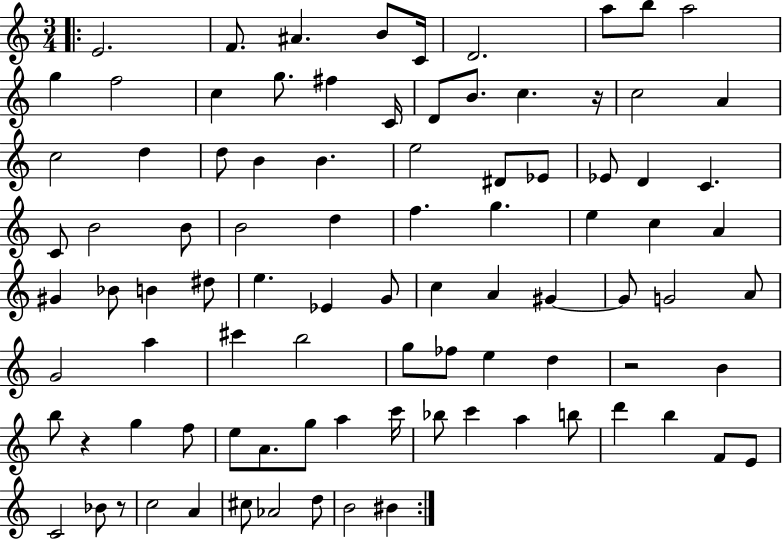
X:1
T:
M:3/4
L:1/8
K:C
|: E6 | F3/2 ^A3 B C/2 | D6 | a b a4 |
g2 f4 | c2 g3/2 ^f2 C/2 | D B3/2 c3 z/2 | c4 A2 |
c4 d2 | d B2 B3 | e4 ^D _E | _E D2 C3 |
C B4 B | B4 d2 | f3 g3 | e2 c2 A2 |
^G2 _B =B2 ^d | e3 _E2 G | c2 A2 ^G2- | ^G =G4 A |
G4 a2 | ^c'2 b4 | g _f e2 d2 | z4 B2 |
b z2 g2 f | e A3/2 g a2 c'/2 | _b c'2 a2 =b | d'2 b2 F E |
C4 _B z | c4 A2 | ^c _A4 d | B4 ^B2 :|